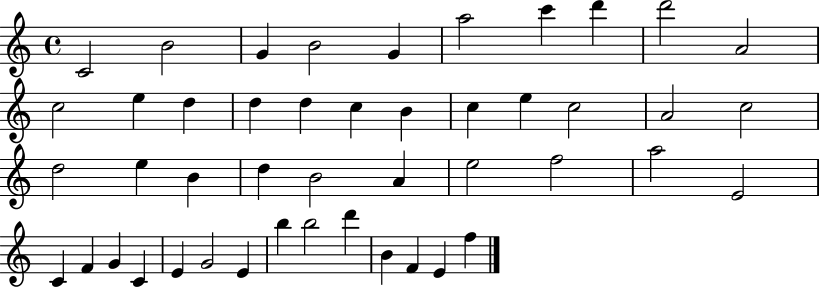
C4/h B4/h G4/q B4/h G4/q A5/h C6/q D6/q D6/h A4/h C5/h E5/q D5/q D5/q D5/q C5/q B4/q C5/q E5/q C5/h A4/h C5/h D5/h E5/q B4/q D5/q B4/h A4/q E5/h F5/h A5/h E4/h C4/q F4/q G4/q C4/q E4/q G4/h E4/q B5/q B5/h D6/q B4/q F4/q E4/q F5/q